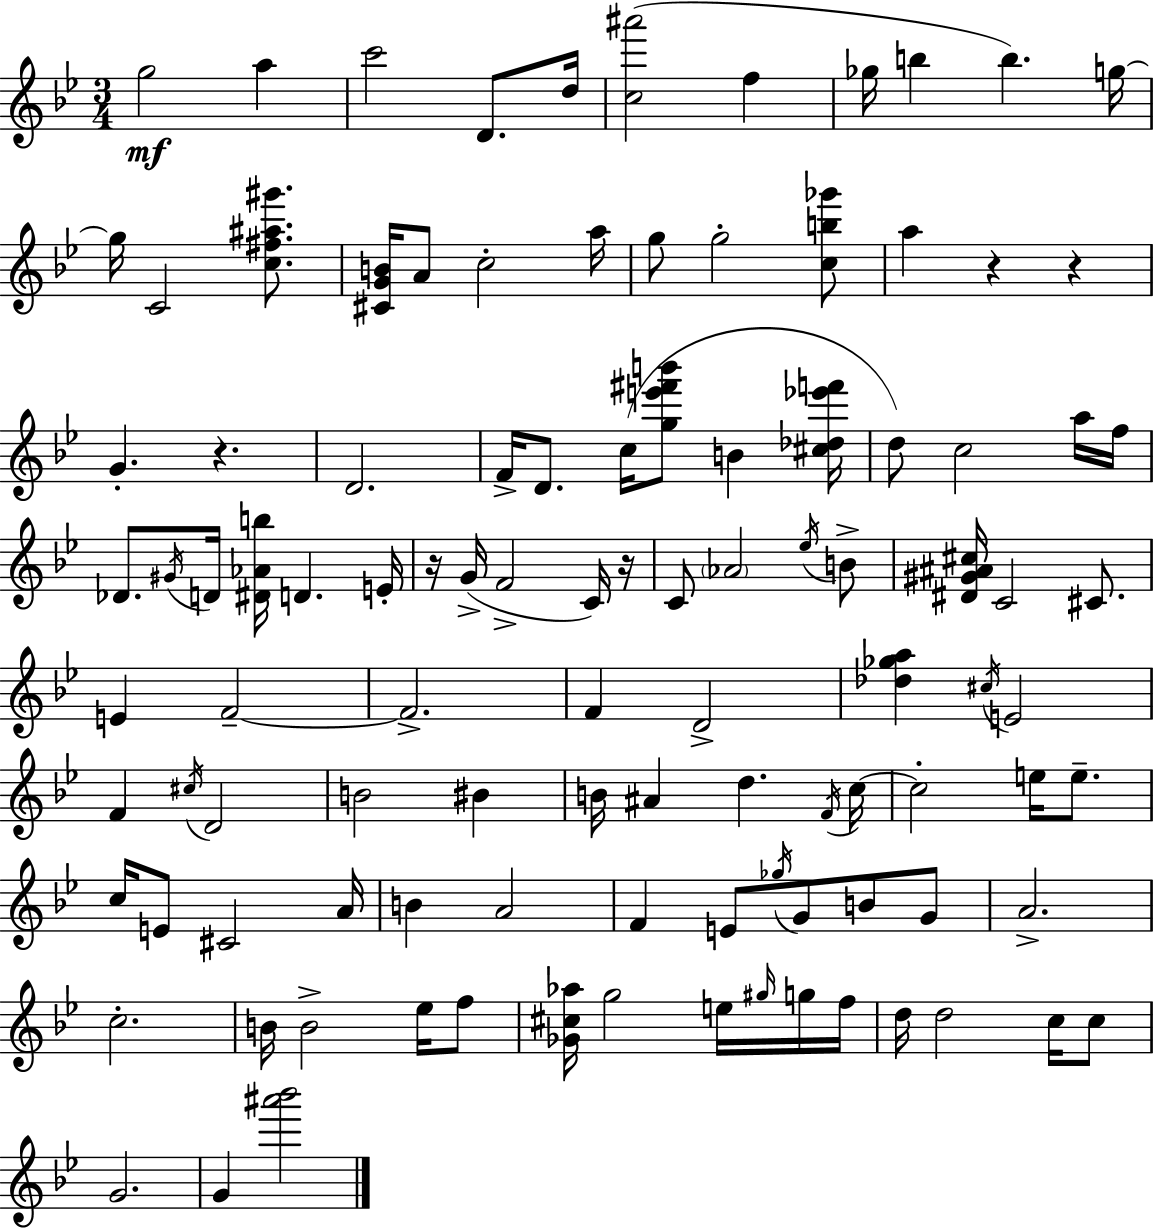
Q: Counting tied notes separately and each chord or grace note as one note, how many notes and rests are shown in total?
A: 107